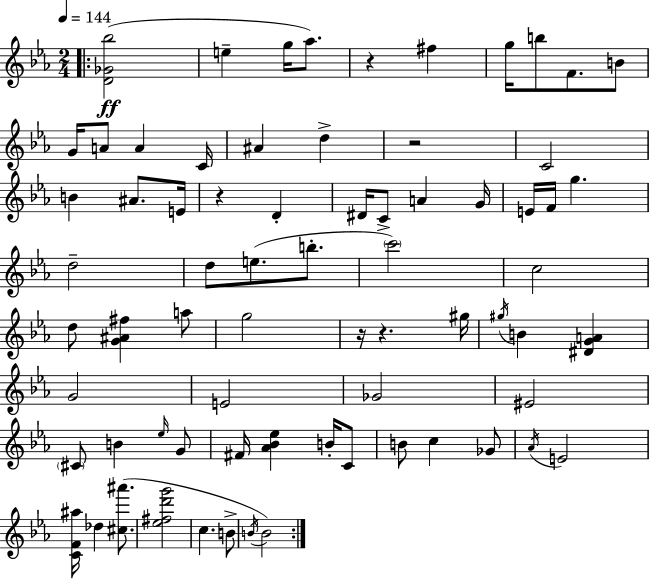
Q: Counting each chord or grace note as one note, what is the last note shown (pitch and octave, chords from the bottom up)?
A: B4